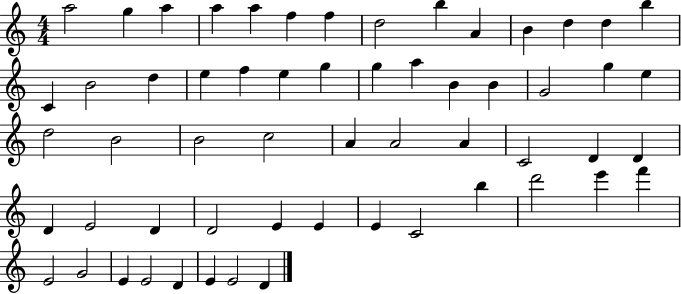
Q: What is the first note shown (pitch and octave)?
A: A5